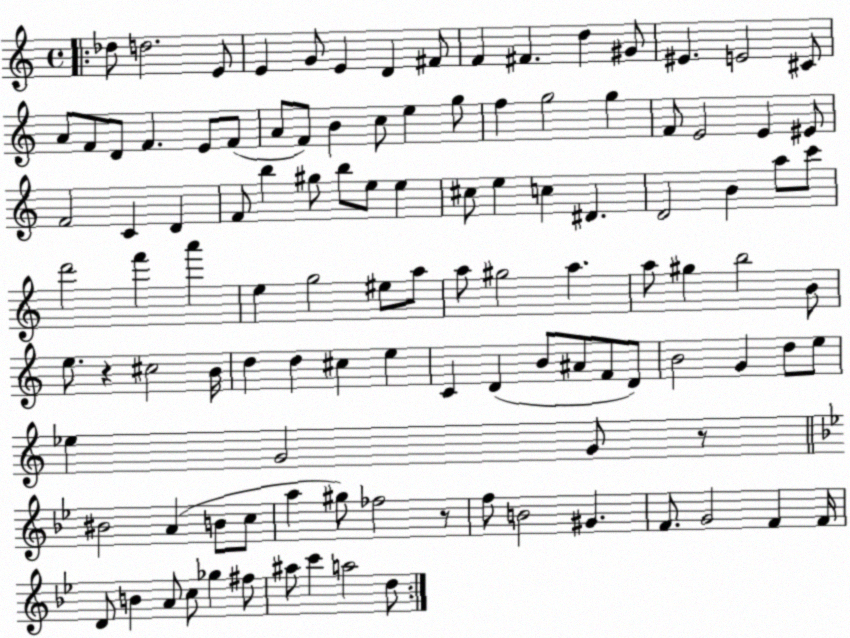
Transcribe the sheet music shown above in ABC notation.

X:1
T:
M:C
L:1/8
K:C
|: _d =d6 E | E2 G E2 D2 ^F | F2 ^F3 d2 ^G | ^E3 =E4 ^C |
A F D F3 E (F | A F) B2 c e2 g | f2 g4 g2 | F E4 E2 ^E |
F4 C2 D2 | F b2 ^g b e e2 | ^c e2 =c2 ^D3 | D4 B2 a c' |
d'4 f'2 a'2 | e2 g4 ^e a | a ^g4 a3 | a ^g2 b4 B |
e3/2 z2 ^c4 B/2 | d2 d2 ^c2 e2 | C2 (D2 B ^A F D) | B4 G2 d e |
_e2 G4 G z ||
K:Bb
^B4 (A2 =B c | a2 ^g) _f4 z | f =B4 ^G3 | F3/2 G4 F2 F/2 |
D =B2 A c _g2 ^f | ^a c'2 =a4 d :|